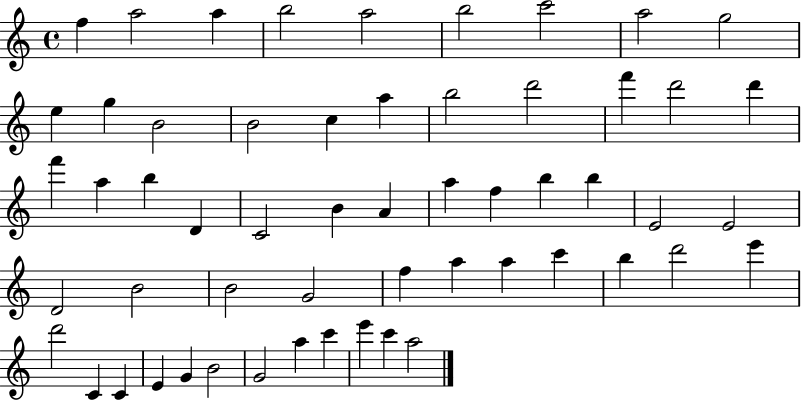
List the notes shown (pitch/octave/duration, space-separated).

F5/q A5/h A5/q B5/h A5/h B5/h C6/h A5/h G5/h E5/q G5/q B4/h B4/h C5/q A5/q B5/h D6/h F6/q D6/h D6/q F6/q A5/q B5/q D4/q C4/h B4/q A4/q A5/q F5/q B5/q B5/q E4/h E4/h D4/h B4/h B4/h G4/h F5/q A5/q A5/q C6/q B5/q D6/h E6/q D6/h C4/q C4/q E4/q G4/q B4/h G4/h A5/q C6/q E6/q C6/q A5/h